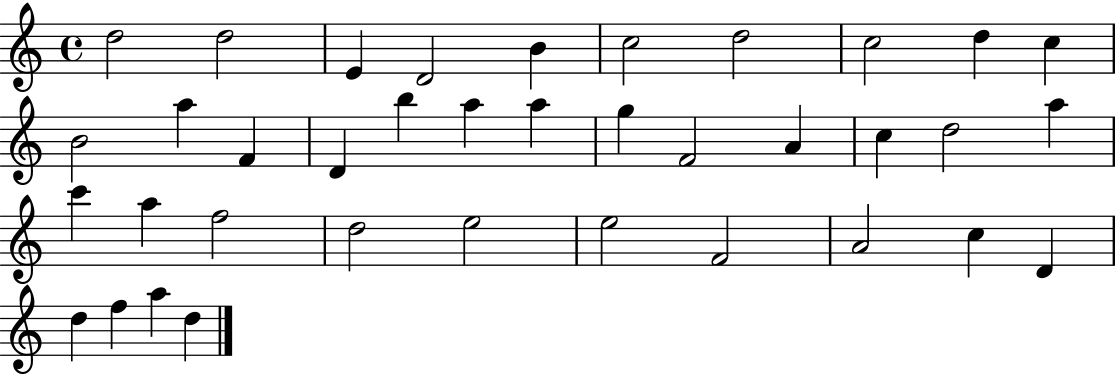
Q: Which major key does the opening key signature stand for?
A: C major